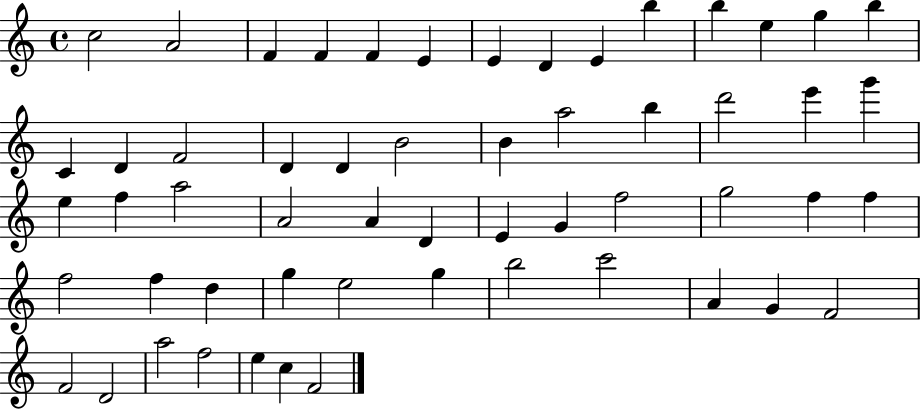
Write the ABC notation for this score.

X:1
T:
M:C
L:1/8
K:C
c4 A4 | F2 F2 F2 E2 | E2 D2 E2 b2 | b2 e2 g2 b2 |
C2 D2 F4 | D2 D2 B4 | B2 a4 b2 | d'4 e'2 g'2 |
e2 f2 a4 | A4 A2 D2 | E2 G2 f4 | g4 f2 f2 |
f4 f2 d2 | g2 e4 g2 | b4 c'4 | A2 G2 F4 |
F4 D4 | a4 f4 | e2 c2 F4 |]